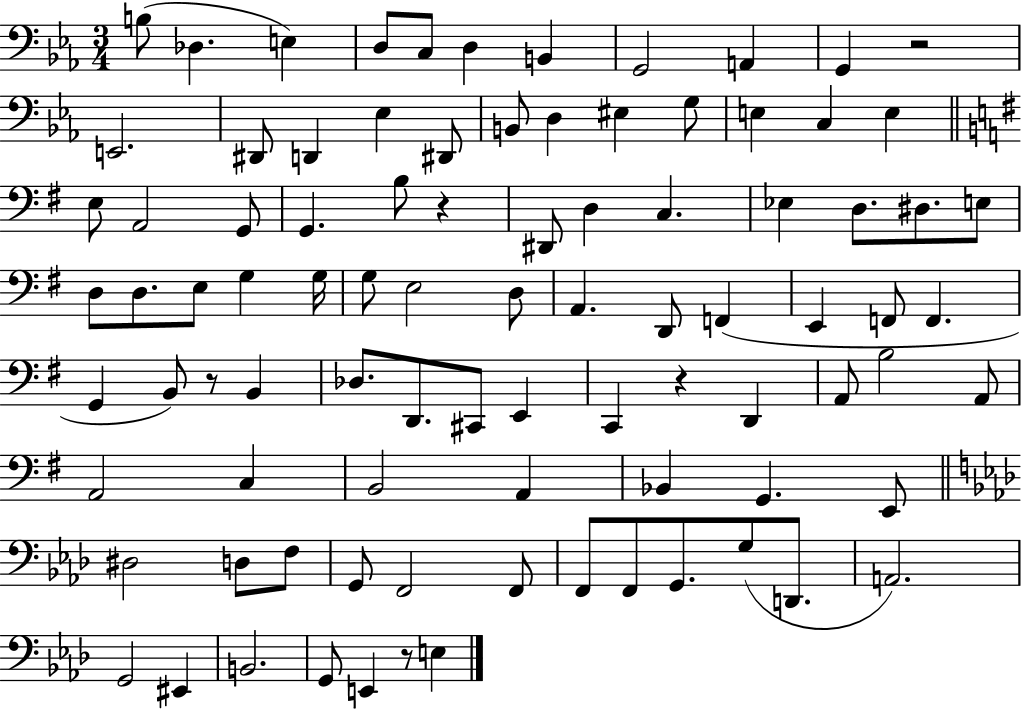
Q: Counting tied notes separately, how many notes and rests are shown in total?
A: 90